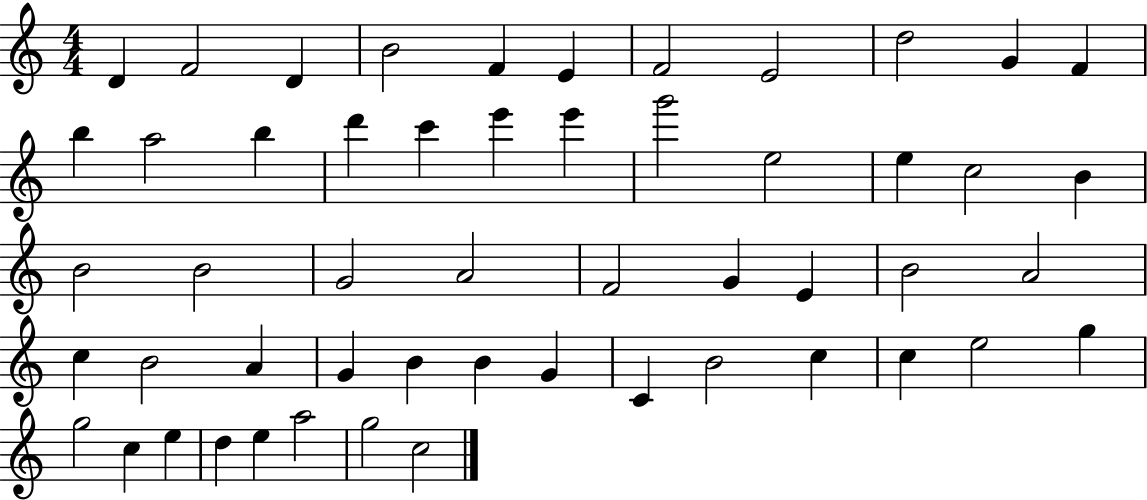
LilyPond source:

{
  \clef treble
  \numericTimeSignature
  \time 4/4
  \key c \major
  d'4 f'2 d'4 | b'2 f'4 e'4 | f'2 e'2 | d''2 g'4 f'4 | \break b''4 a''2 b''4 | d'''4 c'''4 e'''4 e'''4 | g'''2 e''2 | e''4 c''2 b'4 | \break b'2 b'2 | g'2 a'2 | f'2 g'4 e'4 | b'2 a'2 | \break c''4 b'2 a'4 | g'4 b'4 b'4 g'4 | c'4 b'2 c''4 | c''4 e''2 g''4 | \break g''2 c''4 e''4 | d''4 e''4 a''2 | g''2 c''2 | \bar "|."
}